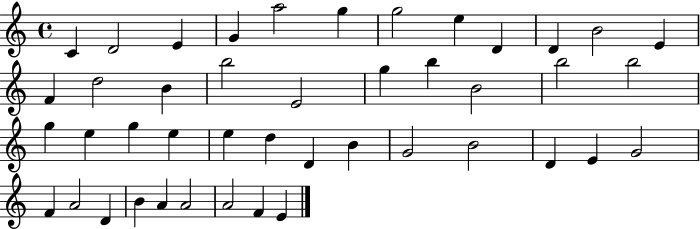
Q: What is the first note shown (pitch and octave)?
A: C4